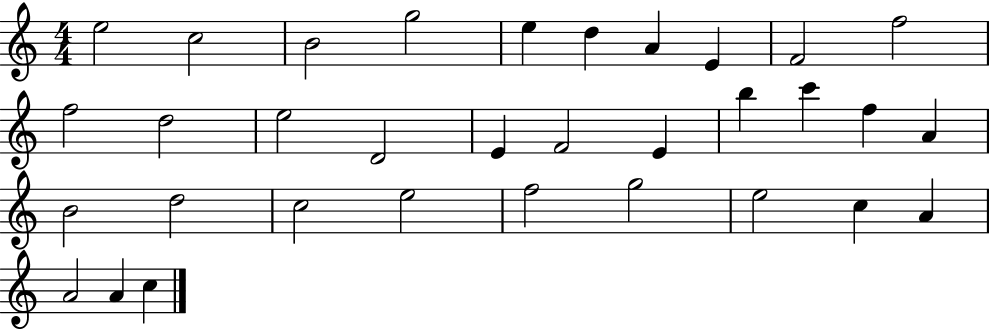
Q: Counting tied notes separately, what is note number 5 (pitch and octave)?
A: E5